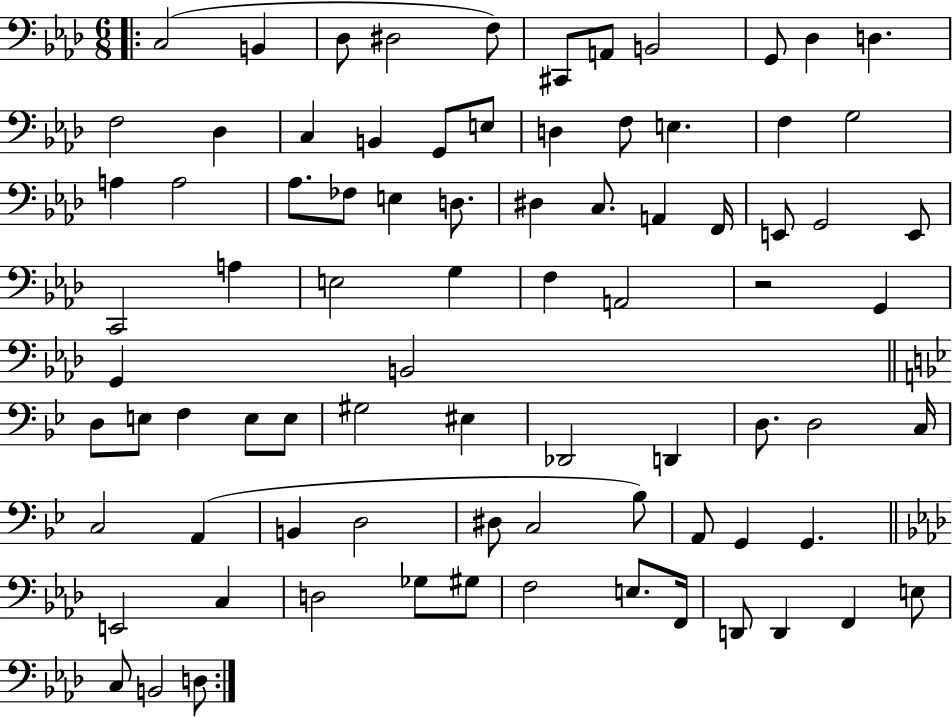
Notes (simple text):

C3/h B2/q Db3/e D#3/h F3/e C#2/e A2/e B2/h G2/e Db3/q D3/q. F3/h Db3/q C3/q B2/q G2/e E3/e D3/q F3/e E3/q. F3/q G3/h A3/q A3/h Ab3/e. Fb3/e E3/q D3/e. D#3/q C3/e. A2/q F2/s E2/e G2/h E2/e C2/h A3/q E3/h G3/q F3/q A2/h R/h G2/q G2/q B2/h D3/e E3/e F3/q E3/e E3/e G#3/h E#3/q Db2/h D2/q D3/e. D3/h C3/s C3/h A2/q B2/q D3/h D#3/e C3/h Bb3/e A2/e G2/q G2/q. E2/h C3/q D3/h Gb3/e G#3/e F3/h E3/e. F2/s D2/e D2/q F2/q E3/e C3/e B2/h D3/e